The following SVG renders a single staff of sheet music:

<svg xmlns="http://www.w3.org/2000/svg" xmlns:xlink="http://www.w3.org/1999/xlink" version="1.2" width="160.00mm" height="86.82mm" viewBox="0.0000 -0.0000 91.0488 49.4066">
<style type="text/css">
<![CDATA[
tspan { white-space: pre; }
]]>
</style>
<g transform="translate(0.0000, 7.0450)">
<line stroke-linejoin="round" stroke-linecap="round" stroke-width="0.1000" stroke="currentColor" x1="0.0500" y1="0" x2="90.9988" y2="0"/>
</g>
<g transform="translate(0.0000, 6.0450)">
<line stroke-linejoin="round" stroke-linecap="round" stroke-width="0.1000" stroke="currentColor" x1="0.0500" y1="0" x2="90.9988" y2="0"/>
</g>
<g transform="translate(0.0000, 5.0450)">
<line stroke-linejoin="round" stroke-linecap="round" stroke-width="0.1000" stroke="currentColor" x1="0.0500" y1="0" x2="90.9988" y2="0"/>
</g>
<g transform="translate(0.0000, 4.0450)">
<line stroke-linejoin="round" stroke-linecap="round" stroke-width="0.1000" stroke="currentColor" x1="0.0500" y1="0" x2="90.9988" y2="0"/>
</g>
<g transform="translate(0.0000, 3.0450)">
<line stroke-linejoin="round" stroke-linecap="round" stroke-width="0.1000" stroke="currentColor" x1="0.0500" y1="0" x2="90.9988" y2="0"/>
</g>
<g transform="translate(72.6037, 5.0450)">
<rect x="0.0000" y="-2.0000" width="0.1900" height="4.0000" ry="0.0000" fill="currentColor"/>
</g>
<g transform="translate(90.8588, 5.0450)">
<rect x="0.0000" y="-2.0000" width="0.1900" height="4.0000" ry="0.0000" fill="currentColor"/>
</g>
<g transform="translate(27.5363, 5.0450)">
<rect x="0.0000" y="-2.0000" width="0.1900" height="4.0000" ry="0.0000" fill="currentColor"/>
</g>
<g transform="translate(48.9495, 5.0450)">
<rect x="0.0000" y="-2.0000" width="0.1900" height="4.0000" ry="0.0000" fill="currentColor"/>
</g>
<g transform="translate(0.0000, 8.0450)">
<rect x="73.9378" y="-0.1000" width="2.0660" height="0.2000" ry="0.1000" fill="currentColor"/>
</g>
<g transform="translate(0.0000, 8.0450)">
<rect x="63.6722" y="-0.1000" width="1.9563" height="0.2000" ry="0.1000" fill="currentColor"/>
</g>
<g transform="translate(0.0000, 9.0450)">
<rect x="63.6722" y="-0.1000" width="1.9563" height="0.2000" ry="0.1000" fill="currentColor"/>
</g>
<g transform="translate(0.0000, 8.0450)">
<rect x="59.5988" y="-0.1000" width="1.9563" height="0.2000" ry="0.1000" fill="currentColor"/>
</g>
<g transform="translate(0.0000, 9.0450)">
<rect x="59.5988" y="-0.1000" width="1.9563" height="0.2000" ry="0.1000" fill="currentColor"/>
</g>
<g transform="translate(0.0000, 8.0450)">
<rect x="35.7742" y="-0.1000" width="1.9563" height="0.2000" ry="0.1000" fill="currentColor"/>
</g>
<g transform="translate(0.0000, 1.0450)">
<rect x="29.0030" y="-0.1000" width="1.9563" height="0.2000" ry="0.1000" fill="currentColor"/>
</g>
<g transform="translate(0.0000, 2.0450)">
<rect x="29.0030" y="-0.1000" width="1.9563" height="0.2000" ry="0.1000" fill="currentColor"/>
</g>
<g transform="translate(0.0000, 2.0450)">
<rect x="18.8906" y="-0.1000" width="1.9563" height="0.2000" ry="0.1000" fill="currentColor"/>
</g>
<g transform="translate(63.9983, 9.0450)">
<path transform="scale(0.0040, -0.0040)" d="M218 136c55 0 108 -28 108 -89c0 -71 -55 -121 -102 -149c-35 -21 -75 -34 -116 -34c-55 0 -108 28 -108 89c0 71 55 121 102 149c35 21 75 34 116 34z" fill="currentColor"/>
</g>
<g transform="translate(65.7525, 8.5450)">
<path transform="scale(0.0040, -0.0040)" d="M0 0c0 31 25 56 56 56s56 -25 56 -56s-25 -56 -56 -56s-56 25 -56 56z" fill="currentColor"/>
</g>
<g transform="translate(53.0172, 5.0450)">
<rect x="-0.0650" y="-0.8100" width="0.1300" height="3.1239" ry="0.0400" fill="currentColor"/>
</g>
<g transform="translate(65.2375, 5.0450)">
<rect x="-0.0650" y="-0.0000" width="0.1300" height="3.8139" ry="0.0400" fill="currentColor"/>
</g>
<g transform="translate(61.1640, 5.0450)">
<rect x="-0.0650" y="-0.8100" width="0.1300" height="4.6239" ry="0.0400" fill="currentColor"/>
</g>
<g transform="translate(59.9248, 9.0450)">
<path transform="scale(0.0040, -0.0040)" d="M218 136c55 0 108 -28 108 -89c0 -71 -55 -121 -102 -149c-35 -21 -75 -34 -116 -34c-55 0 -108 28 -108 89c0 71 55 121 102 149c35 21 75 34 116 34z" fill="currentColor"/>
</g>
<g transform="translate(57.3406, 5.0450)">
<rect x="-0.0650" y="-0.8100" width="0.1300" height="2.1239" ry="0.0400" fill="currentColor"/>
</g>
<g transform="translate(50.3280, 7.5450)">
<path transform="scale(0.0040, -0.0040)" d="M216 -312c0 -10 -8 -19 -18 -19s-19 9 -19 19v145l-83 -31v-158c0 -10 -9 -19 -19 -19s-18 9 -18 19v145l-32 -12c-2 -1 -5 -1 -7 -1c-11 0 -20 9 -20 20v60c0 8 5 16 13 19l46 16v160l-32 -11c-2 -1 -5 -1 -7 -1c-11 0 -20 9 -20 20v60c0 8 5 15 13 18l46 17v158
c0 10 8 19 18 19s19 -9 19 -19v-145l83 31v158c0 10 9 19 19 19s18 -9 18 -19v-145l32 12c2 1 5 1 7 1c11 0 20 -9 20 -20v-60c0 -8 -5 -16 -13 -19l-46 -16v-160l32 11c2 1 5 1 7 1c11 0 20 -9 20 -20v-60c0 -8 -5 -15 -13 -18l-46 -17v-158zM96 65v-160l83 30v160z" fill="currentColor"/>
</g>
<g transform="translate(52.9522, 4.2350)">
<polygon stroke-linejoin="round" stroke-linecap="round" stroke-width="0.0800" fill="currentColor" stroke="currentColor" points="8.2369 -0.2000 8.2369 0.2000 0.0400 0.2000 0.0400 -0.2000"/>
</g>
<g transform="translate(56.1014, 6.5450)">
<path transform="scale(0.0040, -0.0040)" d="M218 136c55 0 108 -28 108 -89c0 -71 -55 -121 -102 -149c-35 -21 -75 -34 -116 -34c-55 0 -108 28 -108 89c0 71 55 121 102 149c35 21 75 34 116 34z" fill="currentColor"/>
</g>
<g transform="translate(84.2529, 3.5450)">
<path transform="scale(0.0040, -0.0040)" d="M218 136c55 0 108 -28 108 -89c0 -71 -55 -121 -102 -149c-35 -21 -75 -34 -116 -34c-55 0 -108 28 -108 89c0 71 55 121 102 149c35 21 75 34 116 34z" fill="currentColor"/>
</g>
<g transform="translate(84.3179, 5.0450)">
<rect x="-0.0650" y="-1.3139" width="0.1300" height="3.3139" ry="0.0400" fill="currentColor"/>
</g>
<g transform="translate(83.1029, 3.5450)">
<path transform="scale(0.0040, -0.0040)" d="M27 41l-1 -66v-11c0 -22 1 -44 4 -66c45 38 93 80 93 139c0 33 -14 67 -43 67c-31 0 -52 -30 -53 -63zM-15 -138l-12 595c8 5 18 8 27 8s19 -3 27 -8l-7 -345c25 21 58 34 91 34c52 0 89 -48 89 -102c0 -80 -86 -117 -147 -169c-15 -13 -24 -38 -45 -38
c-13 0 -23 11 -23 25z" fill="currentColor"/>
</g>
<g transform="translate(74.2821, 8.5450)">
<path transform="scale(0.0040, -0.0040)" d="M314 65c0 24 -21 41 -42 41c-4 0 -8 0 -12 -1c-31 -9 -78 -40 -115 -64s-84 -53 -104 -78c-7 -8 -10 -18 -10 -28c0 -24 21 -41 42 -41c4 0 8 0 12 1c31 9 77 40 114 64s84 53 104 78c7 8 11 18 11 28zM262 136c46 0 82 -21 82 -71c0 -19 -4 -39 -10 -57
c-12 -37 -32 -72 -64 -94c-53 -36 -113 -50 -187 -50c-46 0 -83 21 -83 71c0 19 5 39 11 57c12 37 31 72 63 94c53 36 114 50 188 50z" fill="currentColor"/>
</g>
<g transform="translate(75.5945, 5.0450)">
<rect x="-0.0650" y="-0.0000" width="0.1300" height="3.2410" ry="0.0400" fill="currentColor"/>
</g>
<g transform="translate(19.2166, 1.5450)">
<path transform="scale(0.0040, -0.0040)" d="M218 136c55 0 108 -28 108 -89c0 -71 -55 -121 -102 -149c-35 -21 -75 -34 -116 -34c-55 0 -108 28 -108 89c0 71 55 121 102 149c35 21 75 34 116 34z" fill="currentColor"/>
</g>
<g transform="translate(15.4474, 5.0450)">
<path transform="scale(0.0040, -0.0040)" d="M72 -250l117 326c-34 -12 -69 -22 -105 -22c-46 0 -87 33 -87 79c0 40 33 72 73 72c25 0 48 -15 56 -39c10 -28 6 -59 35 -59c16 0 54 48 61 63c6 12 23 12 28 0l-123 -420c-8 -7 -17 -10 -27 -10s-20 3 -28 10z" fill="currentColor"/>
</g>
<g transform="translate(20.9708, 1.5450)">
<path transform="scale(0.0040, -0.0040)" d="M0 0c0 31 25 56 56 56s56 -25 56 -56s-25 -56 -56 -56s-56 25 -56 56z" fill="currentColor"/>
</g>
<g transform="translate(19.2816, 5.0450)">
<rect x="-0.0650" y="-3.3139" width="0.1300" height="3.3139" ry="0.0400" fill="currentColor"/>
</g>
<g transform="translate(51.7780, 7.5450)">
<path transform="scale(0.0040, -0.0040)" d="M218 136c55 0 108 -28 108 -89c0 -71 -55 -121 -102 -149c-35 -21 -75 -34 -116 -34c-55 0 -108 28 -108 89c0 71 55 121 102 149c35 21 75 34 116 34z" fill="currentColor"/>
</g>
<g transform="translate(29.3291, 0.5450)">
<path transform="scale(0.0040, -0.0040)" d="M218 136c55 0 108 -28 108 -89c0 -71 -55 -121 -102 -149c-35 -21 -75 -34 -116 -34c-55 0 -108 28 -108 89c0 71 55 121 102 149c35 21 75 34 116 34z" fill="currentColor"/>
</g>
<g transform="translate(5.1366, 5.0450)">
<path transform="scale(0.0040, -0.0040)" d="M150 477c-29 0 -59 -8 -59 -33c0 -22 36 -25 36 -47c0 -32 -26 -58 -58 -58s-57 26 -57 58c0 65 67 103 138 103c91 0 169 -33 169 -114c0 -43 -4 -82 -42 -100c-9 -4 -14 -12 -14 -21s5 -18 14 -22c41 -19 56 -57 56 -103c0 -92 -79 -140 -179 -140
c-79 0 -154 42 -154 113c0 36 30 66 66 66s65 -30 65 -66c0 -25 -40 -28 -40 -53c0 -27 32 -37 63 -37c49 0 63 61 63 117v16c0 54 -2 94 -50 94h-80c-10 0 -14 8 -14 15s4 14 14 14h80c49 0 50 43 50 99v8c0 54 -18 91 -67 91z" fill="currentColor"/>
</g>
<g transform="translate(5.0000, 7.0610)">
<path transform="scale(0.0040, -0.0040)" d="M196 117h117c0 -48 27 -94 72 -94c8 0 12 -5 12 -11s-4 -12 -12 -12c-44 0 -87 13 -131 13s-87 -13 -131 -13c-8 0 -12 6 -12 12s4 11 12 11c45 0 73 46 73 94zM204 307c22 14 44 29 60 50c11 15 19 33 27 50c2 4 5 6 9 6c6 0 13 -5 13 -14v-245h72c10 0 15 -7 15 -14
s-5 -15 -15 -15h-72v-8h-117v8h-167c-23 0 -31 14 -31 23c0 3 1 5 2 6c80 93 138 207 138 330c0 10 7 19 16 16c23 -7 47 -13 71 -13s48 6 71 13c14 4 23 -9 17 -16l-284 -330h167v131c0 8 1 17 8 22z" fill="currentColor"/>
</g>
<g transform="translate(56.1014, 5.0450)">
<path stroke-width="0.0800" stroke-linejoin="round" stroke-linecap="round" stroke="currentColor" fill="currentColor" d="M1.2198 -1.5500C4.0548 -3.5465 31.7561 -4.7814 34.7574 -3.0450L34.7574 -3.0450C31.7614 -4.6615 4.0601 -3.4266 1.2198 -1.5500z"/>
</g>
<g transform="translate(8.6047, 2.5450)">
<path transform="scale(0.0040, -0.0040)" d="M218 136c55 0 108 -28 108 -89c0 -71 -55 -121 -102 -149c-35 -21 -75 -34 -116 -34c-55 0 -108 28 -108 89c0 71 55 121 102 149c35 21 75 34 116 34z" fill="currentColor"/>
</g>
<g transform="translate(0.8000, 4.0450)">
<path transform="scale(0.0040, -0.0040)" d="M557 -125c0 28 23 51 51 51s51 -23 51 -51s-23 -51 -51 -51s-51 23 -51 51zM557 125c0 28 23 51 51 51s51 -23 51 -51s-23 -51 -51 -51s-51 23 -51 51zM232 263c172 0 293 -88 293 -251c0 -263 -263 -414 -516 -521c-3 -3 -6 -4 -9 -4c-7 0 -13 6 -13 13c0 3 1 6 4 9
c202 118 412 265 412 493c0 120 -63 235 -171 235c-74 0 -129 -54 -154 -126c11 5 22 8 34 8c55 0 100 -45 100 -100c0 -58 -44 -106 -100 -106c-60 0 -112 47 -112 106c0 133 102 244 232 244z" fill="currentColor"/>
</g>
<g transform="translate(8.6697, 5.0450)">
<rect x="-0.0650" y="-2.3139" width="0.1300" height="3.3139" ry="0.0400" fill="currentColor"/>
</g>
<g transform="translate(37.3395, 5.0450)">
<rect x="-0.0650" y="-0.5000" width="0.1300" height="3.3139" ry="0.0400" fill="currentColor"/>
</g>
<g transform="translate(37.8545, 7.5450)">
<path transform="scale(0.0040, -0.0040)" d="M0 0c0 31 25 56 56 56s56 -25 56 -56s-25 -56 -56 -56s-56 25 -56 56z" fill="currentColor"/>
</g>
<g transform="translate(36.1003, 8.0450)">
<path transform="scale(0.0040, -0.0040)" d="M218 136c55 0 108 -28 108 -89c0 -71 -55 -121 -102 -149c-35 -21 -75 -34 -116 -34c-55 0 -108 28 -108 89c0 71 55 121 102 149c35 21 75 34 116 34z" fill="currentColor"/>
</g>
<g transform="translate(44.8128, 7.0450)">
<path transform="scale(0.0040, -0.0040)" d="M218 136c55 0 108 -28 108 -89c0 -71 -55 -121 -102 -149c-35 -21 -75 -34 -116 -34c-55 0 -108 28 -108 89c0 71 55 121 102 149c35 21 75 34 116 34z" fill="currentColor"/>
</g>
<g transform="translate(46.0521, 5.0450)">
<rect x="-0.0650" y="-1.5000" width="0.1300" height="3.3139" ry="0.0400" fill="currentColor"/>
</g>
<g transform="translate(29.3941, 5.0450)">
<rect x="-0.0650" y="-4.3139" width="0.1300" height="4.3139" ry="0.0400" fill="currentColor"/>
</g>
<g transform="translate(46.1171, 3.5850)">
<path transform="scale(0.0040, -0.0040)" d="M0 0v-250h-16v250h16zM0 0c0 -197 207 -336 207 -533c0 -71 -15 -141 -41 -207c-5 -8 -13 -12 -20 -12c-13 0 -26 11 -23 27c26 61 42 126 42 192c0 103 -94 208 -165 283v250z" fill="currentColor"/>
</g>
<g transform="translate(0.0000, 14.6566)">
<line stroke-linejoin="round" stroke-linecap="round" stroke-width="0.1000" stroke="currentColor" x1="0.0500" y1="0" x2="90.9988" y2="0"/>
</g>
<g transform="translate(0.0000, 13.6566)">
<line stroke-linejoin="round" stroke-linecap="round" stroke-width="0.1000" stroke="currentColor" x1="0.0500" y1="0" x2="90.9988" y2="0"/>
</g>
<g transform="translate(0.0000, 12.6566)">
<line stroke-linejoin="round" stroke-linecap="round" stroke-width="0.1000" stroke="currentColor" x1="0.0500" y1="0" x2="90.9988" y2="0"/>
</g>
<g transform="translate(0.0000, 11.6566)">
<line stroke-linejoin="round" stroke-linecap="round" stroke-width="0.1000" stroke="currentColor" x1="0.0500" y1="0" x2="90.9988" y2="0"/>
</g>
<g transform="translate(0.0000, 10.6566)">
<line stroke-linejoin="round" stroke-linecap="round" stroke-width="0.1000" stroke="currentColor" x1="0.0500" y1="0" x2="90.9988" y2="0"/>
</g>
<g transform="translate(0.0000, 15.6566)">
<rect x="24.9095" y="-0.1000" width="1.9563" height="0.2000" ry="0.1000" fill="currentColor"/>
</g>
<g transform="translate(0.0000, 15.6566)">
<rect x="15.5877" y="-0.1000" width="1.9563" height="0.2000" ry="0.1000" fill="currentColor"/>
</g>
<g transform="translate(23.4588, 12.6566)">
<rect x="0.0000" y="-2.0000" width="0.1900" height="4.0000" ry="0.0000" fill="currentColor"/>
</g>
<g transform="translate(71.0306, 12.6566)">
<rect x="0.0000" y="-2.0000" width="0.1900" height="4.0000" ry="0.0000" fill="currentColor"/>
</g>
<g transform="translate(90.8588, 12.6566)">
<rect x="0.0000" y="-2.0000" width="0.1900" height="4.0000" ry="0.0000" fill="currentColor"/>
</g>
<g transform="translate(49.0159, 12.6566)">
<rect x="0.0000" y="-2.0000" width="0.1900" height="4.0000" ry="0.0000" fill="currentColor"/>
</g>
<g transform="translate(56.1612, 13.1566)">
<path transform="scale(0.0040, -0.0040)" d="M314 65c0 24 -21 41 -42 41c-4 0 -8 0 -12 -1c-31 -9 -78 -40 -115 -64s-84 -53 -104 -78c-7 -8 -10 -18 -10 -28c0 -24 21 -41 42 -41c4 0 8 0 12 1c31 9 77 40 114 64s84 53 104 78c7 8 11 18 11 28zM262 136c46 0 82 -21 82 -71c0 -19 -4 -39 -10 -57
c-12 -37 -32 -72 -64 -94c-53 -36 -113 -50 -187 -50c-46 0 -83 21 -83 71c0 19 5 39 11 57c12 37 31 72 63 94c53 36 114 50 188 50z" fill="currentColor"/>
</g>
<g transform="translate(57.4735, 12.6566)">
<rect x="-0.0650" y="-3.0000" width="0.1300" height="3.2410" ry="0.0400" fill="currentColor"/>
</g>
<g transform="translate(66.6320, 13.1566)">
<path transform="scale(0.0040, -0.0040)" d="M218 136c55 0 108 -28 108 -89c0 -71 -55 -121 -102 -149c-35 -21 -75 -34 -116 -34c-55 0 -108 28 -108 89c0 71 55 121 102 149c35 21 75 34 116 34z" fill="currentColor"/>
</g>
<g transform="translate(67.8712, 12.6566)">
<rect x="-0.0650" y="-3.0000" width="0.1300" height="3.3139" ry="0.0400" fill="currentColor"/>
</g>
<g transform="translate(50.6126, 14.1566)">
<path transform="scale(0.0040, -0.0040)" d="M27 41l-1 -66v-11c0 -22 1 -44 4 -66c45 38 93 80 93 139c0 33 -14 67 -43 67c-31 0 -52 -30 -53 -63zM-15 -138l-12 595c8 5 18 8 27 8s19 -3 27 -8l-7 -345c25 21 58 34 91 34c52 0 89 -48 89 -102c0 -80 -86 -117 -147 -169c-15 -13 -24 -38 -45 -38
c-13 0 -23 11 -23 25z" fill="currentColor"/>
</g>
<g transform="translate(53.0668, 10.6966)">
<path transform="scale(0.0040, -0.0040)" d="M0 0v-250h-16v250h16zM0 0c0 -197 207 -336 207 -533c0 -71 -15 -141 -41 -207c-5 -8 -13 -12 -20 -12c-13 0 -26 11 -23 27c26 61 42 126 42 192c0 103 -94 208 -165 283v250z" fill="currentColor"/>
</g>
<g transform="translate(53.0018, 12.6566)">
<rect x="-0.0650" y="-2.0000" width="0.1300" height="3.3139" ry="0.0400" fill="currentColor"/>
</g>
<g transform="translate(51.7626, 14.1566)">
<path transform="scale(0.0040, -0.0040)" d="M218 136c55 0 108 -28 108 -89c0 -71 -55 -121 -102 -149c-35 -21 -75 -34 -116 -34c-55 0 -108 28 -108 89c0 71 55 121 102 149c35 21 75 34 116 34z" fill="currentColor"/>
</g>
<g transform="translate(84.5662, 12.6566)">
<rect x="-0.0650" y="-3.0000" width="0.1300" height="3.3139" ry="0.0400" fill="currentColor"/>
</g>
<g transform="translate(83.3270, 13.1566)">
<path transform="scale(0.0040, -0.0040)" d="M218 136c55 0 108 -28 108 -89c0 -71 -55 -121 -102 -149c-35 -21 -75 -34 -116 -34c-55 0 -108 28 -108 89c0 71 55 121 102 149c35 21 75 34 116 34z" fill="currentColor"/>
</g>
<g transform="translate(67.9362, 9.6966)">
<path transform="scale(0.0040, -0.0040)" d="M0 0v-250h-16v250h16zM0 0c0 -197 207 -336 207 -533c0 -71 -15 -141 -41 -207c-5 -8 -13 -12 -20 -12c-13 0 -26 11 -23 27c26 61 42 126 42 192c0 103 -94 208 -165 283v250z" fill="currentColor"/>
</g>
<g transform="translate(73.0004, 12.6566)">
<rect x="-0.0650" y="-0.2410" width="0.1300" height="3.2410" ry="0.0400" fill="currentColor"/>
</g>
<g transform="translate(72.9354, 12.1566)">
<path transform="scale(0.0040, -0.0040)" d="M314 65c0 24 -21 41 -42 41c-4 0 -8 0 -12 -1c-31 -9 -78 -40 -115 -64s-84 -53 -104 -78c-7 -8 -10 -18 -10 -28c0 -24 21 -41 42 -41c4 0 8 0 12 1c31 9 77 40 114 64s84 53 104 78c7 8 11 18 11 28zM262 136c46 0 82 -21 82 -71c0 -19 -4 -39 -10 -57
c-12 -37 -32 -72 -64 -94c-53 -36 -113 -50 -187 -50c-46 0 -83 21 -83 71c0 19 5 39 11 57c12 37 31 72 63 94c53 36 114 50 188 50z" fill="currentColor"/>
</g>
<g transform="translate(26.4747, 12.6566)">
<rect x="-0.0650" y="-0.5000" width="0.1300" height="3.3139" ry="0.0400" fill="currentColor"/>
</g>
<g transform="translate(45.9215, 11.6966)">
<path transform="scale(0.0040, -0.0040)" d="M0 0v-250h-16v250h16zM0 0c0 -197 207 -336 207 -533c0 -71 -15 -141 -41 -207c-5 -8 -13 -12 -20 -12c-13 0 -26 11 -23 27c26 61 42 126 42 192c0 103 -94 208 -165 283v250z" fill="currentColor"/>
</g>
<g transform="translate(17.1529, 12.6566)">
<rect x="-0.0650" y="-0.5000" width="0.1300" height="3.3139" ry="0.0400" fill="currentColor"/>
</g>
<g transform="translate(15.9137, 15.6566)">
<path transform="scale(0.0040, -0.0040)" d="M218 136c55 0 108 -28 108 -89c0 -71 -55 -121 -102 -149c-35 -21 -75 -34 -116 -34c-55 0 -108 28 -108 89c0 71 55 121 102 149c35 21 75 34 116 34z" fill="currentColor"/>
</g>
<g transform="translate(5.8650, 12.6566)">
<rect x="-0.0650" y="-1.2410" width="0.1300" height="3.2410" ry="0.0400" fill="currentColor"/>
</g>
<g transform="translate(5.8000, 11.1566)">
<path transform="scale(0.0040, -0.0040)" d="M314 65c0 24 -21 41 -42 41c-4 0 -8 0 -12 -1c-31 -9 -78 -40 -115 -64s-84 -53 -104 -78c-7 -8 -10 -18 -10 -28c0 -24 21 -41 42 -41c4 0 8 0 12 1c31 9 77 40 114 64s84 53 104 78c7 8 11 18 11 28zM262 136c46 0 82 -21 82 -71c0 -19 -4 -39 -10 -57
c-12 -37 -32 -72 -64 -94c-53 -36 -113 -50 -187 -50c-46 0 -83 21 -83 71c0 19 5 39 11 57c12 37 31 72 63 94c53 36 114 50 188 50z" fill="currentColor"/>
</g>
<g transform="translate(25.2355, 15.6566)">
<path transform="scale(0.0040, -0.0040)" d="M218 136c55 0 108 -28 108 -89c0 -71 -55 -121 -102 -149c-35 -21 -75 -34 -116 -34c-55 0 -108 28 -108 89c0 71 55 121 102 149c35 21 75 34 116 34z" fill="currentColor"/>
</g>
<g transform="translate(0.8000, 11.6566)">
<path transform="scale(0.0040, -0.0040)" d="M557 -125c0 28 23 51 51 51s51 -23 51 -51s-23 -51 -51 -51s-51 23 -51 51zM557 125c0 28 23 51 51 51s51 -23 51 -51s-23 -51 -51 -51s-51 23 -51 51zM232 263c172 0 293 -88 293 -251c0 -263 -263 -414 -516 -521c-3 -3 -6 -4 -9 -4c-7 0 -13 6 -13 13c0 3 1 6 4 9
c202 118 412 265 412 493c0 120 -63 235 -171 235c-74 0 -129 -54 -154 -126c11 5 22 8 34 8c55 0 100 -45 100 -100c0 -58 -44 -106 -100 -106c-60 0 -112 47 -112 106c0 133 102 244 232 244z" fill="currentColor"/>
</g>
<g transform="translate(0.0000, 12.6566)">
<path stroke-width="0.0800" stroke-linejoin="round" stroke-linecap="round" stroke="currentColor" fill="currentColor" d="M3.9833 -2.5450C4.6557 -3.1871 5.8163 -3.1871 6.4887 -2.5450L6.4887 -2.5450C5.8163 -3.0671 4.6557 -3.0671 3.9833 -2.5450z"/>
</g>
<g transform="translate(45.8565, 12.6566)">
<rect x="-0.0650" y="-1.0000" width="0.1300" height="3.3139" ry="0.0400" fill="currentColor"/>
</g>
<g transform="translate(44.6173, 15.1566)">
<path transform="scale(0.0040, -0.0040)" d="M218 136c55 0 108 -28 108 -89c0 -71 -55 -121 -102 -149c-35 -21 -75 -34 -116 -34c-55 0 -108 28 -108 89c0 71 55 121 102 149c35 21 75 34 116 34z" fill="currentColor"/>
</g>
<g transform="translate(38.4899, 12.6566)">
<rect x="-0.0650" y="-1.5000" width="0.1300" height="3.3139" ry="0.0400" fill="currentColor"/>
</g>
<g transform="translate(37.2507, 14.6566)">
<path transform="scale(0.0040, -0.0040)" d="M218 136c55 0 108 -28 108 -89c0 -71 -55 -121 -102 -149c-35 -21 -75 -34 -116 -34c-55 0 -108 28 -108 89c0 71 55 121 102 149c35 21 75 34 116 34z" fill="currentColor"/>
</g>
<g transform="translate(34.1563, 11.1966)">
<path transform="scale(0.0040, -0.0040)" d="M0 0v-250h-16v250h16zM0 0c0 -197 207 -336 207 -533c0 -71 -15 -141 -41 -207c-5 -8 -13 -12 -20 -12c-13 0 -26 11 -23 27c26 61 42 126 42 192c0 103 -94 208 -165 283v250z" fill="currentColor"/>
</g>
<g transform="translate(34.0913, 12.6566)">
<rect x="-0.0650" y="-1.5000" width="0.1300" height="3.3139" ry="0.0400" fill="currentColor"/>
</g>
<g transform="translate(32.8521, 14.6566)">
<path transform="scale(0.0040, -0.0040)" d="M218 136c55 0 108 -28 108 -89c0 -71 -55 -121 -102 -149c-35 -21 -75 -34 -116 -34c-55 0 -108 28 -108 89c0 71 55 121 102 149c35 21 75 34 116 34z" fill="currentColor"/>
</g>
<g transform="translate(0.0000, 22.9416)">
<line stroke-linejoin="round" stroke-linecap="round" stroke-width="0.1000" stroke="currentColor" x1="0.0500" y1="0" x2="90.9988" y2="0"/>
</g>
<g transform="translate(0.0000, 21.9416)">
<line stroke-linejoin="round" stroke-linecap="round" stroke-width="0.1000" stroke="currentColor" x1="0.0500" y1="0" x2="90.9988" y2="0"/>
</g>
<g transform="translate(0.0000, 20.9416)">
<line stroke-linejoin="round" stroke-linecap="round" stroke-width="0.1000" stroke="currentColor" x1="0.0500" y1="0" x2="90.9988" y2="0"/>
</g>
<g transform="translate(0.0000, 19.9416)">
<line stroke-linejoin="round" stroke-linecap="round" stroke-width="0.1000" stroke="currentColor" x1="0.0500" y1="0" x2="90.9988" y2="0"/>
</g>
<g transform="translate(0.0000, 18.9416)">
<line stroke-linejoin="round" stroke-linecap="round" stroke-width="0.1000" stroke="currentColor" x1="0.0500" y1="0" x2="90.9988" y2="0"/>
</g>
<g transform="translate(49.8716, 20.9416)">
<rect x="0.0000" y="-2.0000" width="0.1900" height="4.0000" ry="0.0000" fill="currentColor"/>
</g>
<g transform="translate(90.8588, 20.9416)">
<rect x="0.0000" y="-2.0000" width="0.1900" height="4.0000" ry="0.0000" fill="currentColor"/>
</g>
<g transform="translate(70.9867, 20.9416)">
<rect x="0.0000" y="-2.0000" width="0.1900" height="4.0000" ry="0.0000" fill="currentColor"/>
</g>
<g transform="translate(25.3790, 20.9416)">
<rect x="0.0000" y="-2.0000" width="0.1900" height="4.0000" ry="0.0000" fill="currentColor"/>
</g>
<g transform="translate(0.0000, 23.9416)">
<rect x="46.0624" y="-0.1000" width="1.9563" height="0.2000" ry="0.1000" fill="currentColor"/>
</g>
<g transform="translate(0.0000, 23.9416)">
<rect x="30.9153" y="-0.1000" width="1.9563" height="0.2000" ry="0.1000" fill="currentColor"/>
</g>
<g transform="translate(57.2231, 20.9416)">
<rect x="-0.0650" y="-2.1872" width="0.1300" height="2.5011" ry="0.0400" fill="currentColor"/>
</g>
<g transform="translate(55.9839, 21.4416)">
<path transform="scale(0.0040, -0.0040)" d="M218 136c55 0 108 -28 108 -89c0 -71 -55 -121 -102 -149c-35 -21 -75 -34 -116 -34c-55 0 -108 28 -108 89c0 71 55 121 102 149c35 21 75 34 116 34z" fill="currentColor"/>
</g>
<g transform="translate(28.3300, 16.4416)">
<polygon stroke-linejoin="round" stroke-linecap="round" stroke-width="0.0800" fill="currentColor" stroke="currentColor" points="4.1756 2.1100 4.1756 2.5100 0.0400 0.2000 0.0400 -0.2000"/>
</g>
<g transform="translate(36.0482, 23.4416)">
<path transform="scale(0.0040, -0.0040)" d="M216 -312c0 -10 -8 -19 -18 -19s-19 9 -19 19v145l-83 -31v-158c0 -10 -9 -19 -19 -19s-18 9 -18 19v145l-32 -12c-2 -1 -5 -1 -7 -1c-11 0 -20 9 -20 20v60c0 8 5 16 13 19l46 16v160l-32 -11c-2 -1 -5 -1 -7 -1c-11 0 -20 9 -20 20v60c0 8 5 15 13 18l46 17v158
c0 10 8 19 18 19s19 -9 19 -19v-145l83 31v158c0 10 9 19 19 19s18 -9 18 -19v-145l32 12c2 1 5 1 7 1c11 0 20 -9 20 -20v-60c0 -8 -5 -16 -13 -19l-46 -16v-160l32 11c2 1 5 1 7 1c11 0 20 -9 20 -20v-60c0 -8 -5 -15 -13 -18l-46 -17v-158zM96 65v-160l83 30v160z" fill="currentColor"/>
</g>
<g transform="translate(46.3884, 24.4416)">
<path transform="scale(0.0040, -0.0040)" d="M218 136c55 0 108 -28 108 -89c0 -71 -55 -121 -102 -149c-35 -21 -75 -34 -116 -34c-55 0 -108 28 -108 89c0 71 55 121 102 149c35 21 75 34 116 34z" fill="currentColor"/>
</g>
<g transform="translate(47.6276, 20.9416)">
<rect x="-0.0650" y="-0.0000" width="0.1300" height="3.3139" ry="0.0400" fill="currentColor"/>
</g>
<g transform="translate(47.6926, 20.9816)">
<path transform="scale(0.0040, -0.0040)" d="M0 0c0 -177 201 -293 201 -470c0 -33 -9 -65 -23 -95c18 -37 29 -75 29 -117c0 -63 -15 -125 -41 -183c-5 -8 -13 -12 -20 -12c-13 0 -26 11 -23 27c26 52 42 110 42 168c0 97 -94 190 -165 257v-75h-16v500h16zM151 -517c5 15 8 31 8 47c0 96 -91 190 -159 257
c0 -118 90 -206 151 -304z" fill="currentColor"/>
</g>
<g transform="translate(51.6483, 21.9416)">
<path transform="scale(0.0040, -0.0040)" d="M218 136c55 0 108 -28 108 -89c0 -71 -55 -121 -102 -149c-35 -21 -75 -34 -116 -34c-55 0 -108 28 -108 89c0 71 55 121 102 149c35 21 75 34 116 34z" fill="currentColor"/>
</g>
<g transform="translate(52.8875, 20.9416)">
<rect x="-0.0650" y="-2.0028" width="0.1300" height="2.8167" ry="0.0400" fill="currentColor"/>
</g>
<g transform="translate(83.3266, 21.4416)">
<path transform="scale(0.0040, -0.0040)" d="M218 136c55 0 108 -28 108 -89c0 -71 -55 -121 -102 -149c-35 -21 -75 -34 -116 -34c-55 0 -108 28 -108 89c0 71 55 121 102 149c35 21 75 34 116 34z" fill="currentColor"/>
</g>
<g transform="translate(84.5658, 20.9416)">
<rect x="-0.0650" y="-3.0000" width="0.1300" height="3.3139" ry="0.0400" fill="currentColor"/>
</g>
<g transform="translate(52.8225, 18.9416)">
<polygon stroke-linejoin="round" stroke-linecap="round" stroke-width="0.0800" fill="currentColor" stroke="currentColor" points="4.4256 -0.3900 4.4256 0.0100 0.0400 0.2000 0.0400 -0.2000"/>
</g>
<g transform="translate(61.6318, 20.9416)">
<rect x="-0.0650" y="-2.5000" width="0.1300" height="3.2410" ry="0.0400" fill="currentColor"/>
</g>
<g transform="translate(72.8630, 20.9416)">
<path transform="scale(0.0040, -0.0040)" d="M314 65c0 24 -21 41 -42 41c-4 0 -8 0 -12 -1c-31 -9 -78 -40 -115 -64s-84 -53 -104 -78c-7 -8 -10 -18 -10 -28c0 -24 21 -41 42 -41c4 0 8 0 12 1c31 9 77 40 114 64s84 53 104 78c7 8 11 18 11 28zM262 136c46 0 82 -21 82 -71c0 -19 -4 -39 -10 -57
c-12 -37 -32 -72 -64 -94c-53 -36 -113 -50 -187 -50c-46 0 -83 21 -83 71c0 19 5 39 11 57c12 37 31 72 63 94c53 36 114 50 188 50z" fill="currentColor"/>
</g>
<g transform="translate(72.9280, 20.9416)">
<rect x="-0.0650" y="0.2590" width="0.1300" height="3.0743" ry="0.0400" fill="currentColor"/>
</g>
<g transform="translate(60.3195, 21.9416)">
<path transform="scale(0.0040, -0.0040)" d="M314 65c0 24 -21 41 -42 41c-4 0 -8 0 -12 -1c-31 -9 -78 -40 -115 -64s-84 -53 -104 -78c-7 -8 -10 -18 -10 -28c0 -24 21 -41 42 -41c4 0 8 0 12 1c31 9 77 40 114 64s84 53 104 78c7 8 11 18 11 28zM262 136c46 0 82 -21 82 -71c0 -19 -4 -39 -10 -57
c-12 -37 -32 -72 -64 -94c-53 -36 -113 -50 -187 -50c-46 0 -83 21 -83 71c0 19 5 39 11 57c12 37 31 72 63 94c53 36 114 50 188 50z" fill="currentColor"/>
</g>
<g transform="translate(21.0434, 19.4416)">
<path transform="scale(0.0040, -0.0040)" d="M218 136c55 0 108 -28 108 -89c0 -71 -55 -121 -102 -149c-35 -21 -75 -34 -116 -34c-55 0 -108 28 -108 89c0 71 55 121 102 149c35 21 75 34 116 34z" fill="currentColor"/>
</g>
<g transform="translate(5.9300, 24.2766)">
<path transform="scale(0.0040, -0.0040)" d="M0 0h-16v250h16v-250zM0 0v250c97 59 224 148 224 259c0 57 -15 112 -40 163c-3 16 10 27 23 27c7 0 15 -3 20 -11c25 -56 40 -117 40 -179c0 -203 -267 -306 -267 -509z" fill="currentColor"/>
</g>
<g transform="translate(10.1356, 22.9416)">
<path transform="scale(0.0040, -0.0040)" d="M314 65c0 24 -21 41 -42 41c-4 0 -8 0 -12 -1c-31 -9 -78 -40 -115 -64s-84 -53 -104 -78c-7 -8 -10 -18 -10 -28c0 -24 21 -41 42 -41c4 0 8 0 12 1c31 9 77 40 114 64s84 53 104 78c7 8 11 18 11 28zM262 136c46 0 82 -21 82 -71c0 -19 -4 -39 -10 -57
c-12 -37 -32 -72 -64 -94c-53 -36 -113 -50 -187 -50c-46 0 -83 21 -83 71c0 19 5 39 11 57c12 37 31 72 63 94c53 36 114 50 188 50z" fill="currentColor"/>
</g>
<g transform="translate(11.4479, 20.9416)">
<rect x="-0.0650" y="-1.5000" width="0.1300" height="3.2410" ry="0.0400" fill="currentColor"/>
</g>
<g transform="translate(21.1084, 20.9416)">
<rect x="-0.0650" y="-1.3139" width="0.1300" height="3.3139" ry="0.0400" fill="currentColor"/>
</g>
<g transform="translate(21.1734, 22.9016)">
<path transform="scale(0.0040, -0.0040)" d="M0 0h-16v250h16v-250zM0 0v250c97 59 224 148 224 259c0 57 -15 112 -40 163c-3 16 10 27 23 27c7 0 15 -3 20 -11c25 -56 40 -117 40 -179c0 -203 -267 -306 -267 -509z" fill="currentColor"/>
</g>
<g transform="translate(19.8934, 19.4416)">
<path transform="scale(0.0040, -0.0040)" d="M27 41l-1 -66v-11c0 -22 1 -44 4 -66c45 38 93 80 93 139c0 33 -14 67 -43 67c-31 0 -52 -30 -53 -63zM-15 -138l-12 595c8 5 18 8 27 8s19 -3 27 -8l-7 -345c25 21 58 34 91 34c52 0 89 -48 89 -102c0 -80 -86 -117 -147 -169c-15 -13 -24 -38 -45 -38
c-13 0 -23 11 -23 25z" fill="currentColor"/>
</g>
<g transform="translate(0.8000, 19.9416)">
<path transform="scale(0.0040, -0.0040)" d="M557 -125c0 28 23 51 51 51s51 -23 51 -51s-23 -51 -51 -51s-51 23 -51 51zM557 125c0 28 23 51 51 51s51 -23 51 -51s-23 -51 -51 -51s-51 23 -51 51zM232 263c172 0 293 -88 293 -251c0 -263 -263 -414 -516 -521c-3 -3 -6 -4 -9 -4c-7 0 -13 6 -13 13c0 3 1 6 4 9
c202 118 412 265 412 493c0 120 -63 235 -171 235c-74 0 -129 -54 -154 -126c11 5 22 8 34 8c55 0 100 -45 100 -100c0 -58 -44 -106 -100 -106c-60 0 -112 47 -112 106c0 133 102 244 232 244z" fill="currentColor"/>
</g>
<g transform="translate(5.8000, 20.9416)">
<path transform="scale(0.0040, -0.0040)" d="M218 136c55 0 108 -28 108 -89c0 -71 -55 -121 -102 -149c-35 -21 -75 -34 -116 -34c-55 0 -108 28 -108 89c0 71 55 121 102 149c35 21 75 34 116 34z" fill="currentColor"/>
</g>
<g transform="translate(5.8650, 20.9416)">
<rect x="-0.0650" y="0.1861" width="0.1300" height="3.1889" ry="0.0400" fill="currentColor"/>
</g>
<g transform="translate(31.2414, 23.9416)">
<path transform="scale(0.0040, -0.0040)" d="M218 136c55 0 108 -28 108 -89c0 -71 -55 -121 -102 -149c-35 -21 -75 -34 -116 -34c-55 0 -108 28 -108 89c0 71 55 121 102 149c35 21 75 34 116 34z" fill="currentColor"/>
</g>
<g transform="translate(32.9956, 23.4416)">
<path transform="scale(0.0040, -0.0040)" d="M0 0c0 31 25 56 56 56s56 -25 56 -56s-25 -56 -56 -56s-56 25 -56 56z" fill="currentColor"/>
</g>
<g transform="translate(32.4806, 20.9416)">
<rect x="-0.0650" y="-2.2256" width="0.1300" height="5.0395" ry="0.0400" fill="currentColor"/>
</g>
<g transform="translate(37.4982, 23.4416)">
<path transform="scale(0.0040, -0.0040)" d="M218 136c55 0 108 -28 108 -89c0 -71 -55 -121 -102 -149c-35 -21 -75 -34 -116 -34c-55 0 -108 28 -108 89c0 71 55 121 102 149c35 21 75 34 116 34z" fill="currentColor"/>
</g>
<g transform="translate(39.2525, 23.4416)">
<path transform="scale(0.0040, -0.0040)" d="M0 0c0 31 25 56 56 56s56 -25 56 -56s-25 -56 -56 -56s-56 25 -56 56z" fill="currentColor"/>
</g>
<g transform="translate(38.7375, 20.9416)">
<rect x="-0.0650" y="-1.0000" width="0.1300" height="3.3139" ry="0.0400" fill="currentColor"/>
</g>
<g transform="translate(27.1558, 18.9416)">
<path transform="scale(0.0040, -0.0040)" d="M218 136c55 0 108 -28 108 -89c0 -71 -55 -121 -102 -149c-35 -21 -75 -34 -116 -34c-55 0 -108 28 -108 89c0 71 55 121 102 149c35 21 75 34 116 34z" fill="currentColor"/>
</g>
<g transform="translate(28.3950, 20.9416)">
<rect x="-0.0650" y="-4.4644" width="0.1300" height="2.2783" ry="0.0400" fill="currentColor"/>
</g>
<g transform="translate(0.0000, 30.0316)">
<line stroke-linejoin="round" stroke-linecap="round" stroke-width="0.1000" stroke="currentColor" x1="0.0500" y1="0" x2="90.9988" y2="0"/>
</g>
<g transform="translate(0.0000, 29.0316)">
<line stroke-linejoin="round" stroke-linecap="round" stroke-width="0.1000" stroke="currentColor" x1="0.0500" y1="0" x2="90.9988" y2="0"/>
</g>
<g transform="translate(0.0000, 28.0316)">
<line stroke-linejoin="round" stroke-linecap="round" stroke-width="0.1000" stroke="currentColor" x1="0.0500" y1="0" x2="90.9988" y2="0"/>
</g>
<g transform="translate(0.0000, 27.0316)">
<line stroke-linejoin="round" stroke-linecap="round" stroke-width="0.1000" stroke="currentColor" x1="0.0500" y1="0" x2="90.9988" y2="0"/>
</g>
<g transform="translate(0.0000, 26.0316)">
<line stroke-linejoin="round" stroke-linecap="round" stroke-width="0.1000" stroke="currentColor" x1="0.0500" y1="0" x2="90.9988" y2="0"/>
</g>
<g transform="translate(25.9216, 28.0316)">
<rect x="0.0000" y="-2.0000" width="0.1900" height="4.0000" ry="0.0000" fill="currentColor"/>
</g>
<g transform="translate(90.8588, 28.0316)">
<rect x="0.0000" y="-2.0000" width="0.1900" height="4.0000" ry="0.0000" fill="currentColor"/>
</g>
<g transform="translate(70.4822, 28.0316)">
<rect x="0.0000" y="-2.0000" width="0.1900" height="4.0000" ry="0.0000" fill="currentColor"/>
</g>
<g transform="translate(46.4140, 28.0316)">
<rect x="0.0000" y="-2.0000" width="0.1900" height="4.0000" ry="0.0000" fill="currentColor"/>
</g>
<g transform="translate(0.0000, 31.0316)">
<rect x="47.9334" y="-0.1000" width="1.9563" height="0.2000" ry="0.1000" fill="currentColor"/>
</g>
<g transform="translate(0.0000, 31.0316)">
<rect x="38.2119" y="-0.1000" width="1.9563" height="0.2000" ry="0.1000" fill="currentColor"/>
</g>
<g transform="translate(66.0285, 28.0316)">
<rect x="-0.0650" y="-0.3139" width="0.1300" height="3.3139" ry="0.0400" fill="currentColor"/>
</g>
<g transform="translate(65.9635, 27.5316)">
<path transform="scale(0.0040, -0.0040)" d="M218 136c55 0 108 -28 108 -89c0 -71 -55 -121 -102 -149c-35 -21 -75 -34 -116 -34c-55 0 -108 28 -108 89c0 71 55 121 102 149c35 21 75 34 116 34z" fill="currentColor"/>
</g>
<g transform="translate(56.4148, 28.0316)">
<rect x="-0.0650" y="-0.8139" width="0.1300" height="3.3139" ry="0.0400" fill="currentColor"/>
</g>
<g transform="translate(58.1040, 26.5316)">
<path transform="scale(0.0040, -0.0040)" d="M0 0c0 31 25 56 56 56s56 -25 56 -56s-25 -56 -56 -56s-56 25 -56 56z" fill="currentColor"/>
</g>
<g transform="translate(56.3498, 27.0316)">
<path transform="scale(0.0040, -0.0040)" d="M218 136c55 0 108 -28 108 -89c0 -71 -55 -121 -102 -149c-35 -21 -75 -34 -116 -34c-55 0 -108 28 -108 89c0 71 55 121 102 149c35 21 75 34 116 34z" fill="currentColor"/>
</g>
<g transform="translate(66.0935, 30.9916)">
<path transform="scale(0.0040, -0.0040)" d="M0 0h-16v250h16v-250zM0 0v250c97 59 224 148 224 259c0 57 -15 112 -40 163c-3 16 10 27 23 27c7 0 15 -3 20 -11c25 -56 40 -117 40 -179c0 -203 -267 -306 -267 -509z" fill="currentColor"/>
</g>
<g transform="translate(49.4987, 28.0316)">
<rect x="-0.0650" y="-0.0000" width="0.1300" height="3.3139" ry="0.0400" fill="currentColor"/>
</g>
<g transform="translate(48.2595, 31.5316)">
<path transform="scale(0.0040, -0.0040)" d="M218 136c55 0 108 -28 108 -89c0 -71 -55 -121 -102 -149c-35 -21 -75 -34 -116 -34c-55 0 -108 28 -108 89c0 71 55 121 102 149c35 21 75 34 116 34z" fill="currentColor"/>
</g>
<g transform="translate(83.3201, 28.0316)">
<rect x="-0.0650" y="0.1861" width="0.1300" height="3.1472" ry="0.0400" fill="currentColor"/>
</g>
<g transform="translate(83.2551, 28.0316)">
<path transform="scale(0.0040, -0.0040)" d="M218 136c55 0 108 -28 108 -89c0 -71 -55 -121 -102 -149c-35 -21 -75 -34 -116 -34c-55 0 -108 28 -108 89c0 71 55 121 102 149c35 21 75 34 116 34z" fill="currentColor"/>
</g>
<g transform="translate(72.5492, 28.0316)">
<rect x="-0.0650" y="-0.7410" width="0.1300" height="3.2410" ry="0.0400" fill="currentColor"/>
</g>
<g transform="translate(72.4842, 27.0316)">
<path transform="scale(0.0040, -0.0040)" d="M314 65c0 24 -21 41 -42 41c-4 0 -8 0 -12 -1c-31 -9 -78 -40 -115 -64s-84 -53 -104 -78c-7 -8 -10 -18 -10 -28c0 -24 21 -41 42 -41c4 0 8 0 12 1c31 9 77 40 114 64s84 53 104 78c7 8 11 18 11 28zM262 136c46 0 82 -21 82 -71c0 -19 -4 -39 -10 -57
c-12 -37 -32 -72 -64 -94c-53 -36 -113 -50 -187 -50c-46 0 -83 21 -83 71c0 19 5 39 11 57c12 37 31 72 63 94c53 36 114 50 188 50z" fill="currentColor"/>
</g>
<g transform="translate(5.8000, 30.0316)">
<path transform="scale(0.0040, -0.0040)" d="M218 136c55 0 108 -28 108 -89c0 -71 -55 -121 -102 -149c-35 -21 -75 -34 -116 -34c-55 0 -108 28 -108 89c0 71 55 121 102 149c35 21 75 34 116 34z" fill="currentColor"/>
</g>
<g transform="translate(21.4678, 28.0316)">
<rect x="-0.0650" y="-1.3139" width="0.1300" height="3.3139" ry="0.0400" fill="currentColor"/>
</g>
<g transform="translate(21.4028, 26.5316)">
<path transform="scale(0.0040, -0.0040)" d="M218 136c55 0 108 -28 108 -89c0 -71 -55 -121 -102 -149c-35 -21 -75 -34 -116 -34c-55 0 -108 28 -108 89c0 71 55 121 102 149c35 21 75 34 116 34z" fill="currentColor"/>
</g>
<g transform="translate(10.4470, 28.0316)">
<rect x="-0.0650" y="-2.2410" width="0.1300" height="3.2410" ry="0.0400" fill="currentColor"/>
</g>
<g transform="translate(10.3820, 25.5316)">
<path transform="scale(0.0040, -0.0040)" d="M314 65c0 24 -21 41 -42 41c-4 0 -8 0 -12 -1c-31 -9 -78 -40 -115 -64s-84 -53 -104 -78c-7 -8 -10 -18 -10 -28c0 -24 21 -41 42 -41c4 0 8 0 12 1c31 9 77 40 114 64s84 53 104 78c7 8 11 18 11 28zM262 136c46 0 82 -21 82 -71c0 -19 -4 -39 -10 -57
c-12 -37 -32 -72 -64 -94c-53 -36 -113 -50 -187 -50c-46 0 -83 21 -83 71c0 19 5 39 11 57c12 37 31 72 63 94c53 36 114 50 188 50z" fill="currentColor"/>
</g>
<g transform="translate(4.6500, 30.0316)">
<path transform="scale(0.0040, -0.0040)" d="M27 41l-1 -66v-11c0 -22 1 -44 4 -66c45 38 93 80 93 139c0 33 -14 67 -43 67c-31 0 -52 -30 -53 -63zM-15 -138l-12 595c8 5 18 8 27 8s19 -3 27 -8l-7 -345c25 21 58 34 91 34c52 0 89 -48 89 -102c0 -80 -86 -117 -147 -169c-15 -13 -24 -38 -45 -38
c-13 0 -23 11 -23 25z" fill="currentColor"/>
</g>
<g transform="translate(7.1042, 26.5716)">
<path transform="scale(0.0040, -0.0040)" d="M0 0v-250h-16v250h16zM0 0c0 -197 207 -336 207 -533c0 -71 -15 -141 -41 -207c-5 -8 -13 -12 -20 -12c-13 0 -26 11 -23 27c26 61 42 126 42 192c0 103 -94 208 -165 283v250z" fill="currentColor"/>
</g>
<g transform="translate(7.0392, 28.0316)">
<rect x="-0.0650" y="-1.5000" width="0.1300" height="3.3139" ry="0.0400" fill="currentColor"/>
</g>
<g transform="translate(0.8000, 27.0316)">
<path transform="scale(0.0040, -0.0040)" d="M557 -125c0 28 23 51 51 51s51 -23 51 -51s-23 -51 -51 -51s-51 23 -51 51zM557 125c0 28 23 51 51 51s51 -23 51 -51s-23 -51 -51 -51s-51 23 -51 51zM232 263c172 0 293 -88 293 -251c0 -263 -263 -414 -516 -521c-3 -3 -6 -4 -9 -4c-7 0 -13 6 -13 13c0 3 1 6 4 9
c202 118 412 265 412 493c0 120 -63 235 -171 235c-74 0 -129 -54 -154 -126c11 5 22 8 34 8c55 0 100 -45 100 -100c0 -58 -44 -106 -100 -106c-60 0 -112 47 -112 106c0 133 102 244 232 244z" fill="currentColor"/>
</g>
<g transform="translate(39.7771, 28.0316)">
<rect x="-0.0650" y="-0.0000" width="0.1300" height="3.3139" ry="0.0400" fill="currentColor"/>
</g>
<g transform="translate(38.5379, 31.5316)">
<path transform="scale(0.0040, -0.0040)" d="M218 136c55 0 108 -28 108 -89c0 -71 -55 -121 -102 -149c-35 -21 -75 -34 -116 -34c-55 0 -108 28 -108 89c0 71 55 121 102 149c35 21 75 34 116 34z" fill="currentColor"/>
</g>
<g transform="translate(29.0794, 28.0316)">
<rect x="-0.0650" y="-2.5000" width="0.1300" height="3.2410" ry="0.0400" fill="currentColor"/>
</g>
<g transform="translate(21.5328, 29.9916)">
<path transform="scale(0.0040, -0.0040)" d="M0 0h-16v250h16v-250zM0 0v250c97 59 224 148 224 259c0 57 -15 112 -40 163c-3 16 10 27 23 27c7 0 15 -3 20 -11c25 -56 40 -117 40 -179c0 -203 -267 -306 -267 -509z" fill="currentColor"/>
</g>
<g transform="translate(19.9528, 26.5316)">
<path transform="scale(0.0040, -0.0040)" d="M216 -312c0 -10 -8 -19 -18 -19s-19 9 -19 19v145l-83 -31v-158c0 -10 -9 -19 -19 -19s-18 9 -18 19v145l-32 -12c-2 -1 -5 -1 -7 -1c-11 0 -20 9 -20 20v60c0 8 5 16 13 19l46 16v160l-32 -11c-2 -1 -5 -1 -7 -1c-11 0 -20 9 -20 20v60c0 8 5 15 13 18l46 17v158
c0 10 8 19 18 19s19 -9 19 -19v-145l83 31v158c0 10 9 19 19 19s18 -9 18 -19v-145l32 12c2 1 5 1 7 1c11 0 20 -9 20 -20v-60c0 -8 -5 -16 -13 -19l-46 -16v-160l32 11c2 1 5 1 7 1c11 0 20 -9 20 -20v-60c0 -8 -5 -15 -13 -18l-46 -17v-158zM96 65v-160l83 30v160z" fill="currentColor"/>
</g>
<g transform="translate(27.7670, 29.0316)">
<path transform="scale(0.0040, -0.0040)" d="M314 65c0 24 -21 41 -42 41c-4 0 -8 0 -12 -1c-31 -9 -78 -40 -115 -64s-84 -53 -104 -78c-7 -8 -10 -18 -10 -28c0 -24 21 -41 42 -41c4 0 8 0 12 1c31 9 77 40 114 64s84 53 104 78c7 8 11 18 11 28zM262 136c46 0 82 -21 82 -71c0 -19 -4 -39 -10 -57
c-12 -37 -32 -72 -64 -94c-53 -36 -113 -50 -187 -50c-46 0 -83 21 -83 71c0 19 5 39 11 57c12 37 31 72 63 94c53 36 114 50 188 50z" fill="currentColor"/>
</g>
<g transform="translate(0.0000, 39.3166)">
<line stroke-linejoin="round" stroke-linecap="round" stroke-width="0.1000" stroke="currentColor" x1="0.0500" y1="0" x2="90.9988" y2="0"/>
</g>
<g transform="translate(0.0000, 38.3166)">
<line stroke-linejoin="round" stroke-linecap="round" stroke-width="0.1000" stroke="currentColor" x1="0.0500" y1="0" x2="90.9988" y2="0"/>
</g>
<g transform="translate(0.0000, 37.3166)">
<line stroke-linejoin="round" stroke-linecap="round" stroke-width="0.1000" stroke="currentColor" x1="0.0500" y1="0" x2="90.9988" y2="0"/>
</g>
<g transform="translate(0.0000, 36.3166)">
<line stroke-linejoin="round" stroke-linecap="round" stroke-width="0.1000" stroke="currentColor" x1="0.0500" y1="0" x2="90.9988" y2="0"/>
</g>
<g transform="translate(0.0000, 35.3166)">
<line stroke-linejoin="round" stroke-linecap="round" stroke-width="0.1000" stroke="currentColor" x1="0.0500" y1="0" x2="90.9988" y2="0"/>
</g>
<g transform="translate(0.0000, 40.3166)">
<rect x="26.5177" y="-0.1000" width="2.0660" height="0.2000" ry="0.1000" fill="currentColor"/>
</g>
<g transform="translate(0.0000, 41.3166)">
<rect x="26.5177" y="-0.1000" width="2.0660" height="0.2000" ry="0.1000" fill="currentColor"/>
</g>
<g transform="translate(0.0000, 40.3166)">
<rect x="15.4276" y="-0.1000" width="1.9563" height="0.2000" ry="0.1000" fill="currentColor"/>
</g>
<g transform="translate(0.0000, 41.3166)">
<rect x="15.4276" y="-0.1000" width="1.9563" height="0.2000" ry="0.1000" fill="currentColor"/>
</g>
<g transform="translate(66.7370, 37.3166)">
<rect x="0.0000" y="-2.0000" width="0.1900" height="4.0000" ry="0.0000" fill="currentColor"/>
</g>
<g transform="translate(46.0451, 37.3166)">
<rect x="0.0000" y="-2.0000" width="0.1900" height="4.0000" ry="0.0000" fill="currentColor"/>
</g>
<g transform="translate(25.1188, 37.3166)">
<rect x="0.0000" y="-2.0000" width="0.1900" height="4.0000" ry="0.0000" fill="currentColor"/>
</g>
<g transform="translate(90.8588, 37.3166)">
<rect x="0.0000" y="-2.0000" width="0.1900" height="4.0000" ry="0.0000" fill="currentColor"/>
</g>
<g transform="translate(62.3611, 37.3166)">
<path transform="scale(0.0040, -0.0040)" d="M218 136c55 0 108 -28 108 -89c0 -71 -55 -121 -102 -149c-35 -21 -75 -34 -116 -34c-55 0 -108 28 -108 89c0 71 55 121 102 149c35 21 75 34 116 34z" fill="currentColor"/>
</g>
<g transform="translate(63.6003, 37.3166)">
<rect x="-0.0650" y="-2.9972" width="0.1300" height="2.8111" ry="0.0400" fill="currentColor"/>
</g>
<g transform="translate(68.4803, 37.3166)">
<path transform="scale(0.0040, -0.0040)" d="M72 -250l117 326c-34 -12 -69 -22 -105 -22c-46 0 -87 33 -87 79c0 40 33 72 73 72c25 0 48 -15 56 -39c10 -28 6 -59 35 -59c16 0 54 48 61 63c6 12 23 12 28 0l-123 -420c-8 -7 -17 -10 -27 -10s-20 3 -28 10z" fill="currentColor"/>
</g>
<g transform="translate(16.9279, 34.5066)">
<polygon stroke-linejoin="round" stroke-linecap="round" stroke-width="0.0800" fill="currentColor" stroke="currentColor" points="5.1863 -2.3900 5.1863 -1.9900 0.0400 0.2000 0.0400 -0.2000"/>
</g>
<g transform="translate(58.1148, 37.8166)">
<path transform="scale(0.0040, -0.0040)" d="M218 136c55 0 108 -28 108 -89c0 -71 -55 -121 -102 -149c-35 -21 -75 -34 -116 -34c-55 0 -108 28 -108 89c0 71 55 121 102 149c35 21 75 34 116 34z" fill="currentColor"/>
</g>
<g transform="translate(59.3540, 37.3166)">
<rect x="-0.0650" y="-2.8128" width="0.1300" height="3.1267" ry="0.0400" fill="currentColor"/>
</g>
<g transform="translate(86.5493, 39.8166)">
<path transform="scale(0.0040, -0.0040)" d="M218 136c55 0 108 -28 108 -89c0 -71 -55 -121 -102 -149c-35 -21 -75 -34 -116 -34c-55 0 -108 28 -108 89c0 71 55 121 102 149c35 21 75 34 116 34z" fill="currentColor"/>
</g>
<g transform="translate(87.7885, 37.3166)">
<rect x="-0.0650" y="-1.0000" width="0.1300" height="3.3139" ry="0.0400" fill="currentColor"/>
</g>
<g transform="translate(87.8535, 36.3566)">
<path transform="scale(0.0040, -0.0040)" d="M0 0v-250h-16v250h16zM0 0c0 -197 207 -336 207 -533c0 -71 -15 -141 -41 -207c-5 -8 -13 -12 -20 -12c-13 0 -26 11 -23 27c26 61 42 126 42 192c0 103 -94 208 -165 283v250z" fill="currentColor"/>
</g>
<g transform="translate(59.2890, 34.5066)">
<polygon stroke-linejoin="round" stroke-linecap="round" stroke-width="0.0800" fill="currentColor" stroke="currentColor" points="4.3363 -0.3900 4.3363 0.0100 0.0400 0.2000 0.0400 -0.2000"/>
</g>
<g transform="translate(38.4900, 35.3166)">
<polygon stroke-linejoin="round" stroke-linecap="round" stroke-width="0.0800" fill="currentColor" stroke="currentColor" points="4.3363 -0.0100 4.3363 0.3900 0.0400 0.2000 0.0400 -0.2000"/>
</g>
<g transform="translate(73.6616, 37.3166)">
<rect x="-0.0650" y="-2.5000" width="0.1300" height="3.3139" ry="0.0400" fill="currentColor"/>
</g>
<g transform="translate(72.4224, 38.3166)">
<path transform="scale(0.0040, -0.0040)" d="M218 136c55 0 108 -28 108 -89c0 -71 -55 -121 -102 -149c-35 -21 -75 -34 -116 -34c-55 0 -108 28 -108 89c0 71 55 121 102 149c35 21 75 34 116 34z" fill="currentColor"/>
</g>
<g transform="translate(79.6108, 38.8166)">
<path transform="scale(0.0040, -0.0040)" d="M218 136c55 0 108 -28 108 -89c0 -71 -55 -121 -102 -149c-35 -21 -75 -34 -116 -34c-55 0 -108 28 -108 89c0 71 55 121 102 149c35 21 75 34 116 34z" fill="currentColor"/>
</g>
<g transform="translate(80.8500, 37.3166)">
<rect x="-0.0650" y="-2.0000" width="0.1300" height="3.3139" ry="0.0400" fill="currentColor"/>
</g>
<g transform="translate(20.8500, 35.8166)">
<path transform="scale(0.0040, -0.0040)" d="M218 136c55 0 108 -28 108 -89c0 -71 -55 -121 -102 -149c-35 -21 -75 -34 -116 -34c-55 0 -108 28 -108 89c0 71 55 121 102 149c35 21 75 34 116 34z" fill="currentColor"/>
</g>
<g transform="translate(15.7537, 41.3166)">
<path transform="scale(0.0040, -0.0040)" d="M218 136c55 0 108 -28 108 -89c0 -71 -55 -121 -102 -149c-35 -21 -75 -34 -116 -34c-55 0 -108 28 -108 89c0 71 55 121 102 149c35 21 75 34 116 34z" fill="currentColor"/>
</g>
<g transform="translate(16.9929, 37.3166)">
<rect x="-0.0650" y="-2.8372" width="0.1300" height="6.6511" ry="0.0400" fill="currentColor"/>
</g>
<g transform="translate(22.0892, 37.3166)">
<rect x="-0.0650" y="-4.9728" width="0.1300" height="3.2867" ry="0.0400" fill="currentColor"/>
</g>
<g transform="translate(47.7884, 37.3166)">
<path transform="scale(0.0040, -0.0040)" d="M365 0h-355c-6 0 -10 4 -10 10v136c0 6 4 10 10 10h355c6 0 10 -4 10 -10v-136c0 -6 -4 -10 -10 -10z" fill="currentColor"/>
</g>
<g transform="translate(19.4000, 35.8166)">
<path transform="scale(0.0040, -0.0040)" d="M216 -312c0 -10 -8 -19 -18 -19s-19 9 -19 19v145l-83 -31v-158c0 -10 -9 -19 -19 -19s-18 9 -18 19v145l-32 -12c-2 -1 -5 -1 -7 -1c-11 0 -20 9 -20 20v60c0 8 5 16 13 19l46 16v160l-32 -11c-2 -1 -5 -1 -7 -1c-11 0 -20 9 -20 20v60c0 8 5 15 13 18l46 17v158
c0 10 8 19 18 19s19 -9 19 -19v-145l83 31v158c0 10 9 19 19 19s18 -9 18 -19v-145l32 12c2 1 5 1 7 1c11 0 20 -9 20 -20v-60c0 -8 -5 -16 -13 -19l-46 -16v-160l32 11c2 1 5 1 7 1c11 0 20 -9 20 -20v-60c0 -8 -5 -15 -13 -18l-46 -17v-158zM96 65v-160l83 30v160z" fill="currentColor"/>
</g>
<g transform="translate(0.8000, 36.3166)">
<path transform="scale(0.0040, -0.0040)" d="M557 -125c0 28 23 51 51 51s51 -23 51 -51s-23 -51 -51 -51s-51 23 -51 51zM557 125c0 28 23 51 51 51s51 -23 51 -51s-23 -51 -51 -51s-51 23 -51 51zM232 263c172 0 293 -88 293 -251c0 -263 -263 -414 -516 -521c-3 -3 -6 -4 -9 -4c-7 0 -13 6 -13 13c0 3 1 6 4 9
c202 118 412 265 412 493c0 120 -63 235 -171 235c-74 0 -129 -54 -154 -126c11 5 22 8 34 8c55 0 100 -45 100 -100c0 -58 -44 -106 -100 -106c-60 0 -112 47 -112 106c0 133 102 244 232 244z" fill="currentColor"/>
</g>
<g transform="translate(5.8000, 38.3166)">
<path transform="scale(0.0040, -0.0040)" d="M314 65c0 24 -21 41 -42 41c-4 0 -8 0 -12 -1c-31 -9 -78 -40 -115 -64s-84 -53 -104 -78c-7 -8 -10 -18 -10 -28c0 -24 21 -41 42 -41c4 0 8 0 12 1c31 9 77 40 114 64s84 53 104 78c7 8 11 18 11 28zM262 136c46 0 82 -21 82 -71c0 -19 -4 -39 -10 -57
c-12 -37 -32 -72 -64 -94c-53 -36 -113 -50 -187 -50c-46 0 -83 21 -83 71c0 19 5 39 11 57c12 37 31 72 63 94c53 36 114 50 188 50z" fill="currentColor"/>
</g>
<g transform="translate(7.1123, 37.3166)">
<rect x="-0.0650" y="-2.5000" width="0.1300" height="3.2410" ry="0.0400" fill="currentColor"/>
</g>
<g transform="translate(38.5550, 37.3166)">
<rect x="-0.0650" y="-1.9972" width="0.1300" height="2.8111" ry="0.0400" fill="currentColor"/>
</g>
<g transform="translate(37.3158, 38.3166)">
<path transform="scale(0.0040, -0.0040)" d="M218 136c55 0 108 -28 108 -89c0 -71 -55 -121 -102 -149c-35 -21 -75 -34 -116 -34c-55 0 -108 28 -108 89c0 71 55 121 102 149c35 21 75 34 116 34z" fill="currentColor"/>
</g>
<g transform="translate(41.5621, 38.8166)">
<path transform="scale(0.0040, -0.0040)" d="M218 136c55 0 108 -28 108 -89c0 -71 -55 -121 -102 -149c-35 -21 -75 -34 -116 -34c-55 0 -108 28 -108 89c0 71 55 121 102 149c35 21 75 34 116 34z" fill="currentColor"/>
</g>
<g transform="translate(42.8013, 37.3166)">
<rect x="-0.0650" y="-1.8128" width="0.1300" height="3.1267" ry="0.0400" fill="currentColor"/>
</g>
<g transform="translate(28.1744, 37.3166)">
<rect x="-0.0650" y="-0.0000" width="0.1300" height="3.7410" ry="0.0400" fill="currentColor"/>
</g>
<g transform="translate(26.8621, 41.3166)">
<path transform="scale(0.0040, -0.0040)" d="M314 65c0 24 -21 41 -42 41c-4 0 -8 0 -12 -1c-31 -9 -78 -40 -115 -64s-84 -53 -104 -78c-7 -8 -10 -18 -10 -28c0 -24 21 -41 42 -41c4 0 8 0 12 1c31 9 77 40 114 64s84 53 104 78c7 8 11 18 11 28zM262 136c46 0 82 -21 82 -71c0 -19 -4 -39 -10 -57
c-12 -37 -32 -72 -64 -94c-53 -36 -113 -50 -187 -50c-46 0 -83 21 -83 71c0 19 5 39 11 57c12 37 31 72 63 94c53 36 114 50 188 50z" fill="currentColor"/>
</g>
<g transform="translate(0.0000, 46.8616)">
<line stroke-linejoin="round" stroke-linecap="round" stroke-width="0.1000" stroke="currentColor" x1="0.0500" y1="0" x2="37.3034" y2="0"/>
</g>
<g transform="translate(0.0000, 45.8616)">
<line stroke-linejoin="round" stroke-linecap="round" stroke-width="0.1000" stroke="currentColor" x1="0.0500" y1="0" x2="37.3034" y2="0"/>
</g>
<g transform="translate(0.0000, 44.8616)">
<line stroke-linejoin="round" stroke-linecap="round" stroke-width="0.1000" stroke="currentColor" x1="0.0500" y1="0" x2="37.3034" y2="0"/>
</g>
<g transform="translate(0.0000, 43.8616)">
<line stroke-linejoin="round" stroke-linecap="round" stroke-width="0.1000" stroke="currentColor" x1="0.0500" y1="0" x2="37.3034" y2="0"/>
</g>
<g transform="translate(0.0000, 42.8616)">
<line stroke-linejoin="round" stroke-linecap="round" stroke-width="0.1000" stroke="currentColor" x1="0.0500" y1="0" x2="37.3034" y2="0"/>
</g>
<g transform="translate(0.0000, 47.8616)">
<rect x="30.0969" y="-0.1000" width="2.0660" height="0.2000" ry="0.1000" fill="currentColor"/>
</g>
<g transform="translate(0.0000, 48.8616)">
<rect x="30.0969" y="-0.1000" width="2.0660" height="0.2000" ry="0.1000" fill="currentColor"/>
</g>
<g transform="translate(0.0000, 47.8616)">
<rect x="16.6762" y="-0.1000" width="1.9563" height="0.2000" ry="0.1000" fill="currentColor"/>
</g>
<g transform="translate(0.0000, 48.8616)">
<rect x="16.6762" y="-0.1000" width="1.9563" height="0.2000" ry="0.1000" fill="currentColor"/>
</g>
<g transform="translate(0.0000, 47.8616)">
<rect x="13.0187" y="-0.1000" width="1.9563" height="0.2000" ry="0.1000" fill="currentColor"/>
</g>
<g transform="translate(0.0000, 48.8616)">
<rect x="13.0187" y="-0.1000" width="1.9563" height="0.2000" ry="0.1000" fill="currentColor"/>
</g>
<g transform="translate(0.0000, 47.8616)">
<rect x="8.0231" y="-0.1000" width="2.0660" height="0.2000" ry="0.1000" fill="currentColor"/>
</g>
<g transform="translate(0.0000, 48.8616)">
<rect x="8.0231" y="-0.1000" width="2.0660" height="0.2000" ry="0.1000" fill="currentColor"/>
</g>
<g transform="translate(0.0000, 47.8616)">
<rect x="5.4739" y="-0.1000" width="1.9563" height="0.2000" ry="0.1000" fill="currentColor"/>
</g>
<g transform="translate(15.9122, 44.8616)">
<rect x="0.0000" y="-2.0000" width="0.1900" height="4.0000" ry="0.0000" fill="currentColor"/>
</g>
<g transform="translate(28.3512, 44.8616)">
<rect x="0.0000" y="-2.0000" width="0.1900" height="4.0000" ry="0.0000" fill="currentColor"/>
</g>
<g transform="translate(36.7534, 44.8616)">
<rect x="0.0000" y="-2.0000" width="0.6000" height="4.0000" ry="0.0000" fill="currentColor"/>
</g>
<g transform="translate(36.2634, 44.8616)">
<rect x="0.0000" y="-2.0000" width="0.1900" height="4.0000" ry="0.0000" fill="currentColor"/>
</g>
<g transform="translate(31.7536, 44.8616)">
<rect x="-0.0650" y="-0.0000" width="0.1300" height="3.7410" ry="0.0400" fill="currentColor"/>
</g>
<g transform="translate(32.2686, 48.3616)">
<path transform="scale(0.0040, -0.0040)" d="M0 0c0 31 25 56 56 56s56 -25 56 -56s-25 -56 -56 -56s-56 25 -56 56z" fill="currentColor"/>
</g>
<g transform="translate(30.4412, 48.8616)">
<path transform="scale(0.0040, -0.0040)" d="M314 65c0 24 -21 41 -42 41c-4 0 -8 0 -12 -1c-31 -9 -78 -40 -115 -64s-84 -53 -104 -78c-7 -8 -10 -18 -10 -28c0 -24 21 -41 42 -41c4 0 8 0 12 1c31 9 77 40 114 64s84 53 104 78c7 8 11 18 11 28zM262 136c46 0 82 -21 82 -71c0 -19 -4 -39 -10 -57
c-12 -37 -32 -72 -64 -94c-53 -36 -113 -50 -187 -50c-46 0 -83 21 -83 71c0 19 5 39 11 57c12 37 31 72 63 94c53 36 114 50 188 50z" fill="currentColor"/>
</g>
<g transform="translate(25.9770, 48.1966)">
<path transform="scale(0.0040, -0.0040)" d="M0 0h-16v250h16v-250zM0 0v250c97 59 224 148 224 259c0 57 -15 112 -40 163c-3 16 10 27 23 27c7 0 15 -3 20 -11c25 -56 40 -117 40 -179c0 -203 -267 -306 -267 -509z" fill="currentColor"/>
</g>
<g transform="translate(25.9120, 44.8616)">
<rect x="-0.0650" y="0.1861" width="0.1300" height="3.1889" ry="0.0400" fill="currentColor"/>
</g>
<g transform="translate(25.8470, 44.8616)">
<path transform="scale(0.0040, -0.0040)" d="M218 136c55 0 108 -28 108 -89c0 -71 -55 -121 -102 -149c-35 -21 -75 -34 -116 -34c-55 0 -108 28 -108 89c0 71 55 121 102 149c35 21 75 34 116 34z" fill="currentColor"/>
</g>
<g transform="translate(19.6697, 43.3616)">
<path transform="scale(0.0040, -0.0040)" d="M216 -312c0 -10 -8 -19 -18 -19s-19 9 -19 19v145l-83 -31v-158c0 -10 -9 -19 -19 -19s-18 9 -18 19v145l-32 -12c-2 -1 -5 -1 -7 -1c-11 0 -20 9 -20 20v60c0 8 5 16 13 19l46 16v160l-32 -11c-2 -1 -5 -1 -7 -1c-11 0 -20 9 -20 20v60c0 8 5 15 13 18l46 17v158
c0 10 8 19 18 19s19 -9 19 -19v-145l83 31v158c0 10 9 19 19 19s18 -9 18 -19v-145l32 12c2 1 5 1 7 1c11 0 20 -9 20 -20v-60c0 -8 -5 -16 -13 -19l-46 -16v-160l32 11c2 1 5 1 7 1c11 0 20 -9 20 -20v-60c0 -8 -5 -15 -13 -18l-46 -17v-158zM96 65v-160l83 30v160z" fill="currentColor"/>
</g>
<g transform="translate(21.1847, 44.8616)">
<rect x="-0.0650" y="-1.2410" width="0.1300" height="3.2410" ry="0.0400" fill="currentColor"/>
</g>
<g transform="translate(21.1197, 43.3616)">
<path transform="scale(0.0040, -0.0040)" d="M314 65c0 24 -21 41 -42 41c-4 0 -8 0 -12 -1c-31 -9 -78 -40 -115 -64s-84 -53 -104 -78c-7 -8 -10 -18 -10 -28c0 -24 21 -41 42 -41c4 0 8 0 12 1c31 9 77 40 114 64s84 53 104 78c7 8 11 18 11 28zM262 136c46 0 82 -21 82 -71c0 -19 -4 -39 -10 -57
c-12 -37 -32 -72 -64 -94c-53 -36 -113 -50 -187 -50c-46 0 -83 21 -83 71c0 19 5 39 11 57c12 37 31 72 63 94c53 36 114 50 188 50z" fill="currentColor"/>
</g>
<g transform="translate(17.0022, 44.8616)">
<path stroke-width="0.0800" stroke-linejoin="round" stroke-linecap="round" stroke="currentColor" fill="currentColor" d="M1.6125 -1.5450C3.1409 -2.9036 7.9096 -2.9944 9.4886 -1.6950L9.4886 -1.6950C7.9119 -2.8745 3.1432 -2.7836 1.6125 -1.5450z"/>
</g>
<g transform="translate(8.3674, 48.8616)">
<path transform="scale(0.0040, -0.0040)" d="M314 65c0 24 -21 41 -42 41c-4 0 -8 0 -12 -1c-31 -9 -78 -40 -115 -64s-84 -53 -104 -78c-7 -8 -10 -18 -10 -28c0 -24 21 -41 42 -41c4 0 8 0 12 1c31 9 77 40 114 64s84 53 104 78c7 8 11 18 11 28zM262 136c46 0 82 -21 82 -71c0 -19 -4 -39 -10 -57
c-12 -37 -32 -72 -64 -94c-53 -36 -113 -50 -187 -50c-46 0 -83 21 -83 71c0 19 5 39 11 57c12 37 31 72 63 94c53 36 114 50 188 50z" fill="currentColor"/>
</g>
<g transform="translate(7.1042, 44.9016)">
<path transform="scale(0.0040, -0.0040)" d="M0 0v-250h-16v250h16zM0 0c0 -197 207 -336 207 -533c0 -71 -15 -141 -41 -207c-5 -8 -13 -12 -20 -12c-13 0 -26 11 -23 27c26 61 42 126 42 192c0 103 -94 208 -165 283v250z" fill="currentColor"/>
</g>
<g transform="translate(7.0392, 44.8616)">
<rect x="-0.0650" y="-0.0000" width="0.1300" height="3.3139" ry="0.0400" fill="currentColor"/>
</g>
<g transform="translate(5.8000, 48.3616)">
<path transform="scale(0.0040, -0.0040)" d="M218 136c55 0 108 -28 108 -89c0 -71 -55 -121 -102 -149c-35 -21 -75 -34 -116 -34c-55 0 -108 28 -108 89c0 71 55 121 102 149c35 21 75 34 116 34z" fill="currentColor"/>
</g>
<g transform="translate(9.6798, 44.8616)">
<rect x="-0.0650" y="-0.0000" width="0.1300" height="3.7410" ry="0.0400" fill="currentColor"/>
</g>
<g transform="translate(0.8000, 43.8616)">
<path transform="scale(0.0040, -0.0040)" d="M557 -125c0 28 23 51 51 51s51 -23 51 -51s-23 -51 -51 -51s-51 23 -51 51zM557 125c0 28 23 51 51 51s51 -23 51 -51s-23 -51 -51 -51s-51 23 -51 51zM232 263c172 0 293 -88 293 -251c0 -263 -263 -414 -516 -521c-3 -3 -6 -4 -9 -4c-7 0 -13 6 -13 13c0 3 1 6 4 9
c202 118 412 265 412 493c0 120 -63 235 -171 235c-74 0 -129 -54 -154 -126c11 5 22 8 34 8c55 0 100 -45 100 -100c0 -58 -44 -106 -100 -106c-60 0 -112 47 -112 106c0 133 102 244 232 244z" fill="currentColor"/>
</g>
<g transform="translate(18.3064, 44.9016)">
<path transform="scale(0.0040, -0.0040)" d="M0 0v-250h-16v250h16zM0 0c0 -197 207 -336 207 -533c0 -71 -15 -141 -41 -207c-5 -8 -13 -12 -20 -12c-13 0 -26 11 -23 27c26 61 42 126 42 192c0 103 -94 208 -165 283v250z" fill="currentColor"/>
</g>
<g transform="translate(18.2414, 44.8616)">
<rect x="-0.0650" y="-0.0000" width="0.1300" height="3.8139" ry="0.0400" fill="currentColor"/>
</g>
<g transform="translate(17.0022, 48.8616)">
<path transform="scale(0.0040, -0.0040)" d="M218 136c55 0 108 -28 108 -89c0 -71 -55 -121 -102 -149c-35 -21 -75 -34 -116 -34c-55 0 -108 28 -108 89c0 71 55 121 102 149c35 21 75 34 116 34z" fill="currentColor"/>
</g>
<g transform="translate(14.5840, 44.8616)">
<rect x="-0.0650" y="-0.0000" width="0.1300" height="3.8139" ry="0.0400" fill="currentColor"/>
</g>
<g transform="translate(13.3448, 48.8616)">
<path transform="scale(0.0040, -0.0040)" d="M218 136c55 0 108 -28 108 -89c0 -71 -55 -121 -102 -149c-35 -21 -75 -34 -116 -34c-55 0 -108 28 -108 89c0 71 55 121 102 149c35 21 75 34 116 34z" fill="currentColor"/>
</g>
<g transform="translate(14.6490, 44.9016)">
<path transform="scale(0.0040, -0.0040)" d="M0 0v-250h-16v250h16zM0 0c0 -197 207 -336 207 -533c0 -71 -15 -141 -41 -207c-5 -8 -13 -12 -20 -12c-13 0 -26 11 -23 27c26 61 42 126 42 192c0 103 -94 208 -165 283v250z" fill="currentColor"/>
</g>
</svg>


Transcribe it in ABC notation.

X:1
T:
M:3/4
L:1/8
K:C clef=bass
B,2 z D3 | F2 E,,3 G,, | ^F,, (A,, C,, C,,3 | D,,4 _G,2 |
G,4) E,,2 | E,,2 G,, G,,2 F,, | _A,, C,4 C, | E,4 C,2 |
D, G,,4 _G, | A, E,,3/2 ^F,,3 D,,/2 | B,, C, B,,4 | D,4 C,2 |
_G,, B,4 ^G, | B,,4 D,,2 | D,,2 F,3 E, | F,4 D,2 |
B,,4 C,, ^G, | C,,4 B,, A,, | z4 C, D, | z B,,2 A,,2 F,, |
D,, C,,4 C,, | (C,, ^G,4 D,) | C,,6 |]